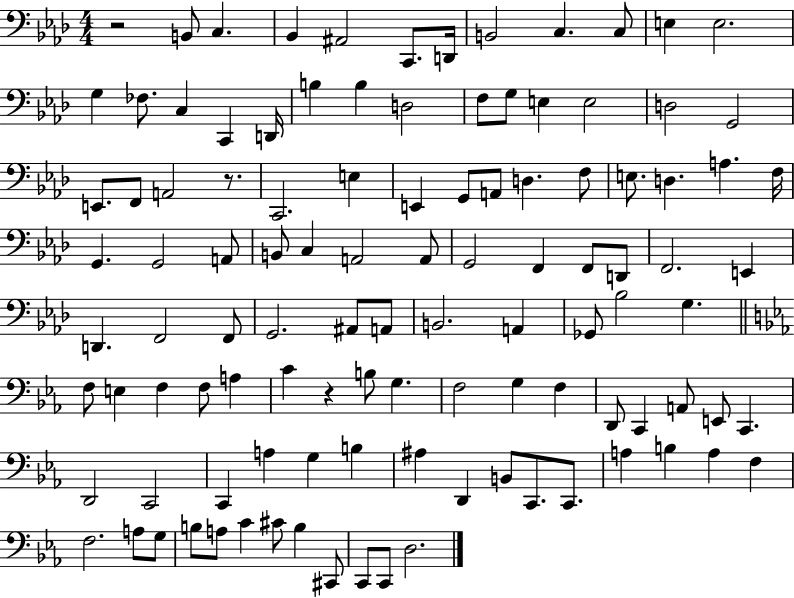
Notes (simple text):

R/h B2/e C3/q. Bb2/q A#2/h C2/e. D2/s B2/h C3/q. C3/e E3/q E3/h. G3/q Fb3/e. C3/q C2/q D2/s B3/q B3/q D3/h F3/e G3/e E3/q E3/h D3/h G2/h E2/e. F2/e A2/h R/e. C2/h. E3/q E2/q G2/e A2/e D3/q. F3/e E3/e. D3/q. A3/q. F3/s G2/q. G2/h A2/e B2/e C3/q A2/h A2/e G2/h F2/q F2/e D2/e F2/h. E2/q D2/q. F2/h F2/e G2/h. A#2/e A2/e B2/h. A2/q Gb2/e Bb3/h G3/q. F3/e E3/q F3/q F3/e A3/q C4/q R/q B3/e G3/q. F3/h G3/q F3/q D2/e C2/q A2/e E2/e C2/q. D2/h C2/h C2/q A3/q G3/q B3/q A#3/q D2/q B2/e C2/e. C2/e. A3/q B3/q A3/q F3/q F3/h. A3/e G3/e B3/e A3/e C4/q C#4/e B3/q C#2/e C2/e C2/e D3/h.